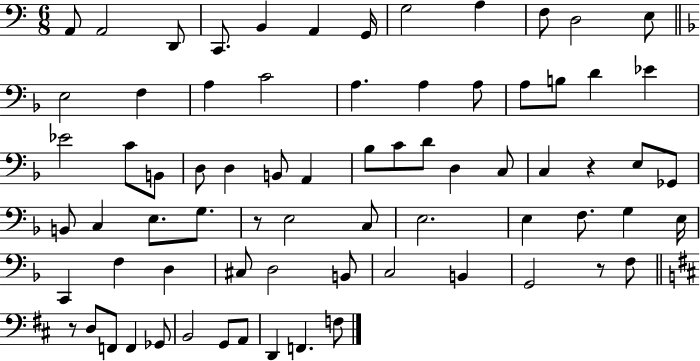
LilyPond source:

{
  \clef bass
  \numericTimeSignature
  \time 6/8
  \key c \major
  a,8 a,2 d,8 | c,8. b,4 a,4 g,16 | g2 a4 | f8 d2 e8 | \break \bar "||" \break \key d \minor e2 f4 | a4 c'2 | a4. a4 a8 | a8 b8 d'4 ees'4 | \break ees'2 c'8 b,8 | d8 d4 b,8 a,4 | bes8 c'8 d'8 d4 c8 | c4 r4 e8 ges,8 | \break b,8 c4 e8. g8. | r8 e2 c8 | e2. | e4 f8. g4 e16 | \break c,4 f4 d4 | cis8 d2 b,8 | c2 b,4 | g,2 r8 f8 | \break \bar "||" \break \key d \major r8 d8 f,8 f,4 ges,8 | b,2 g,8 a,8 | d,4 f,4. f8 | \bar "|."
}